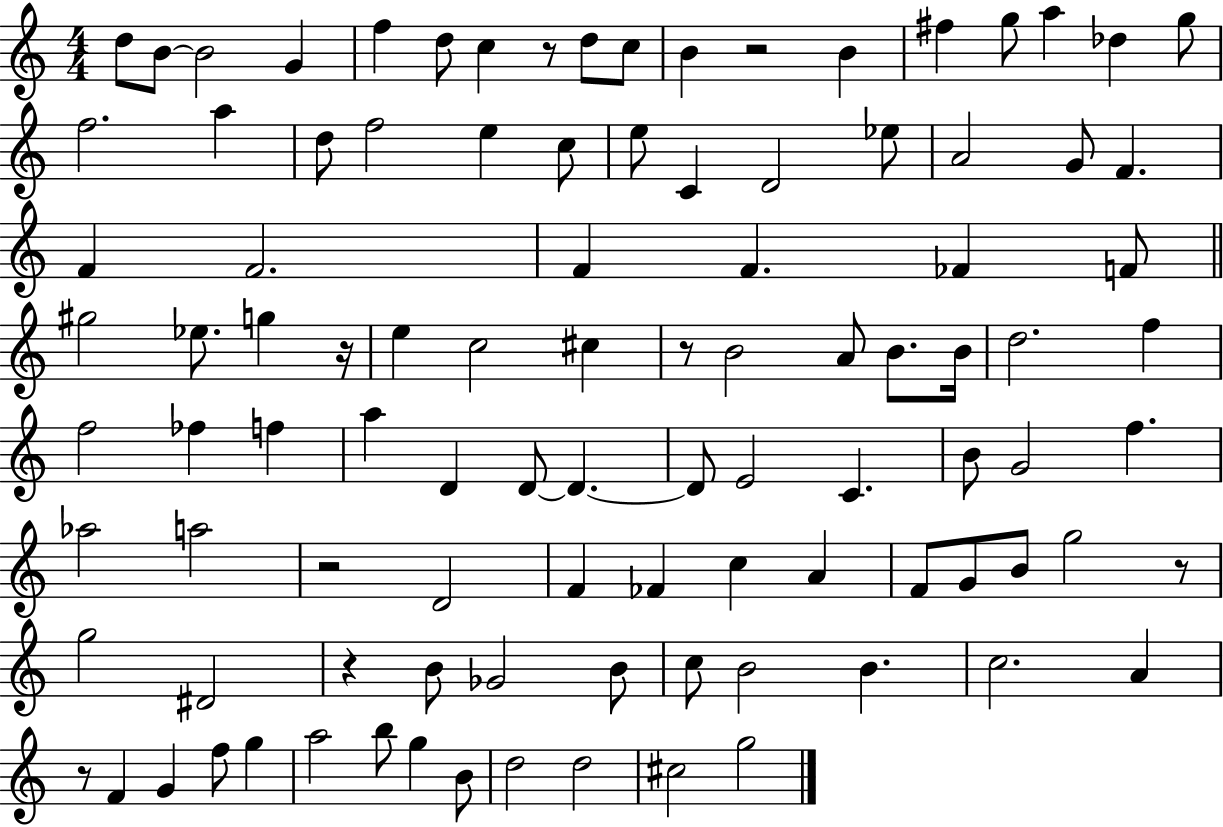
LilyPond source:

{
  \clef treble
  \numericTimeSignature
  \time 4/4
  \key c \major
  d''8 b'8~ b'2 g'4 | f''4 d''8 c''4 r8 d''8 c''8 | b'4 r2 b'4 | fis''4 g''8 a''4 des''4 g''8 | \break f''2. a''4 | d''8 f''2 e''4 c''8 | e''8 c'4 d'2 ees''8 | a'2 g'8 f'4. | \break f'4 f'2. | f'4 f'4. fes'4 f'8 | \bar "||" \break \key a \minor gis''2 ees''8. g''4 r16 | e''4 c''2 cis''4 | r8 b'2 a'8 b'8. b'16 | d''2. f''4 | \break f''2 fes''4 f''4 | a''4 d'4 d'8~ d'4.~ | d'8 e'2 c'4. | b'8 g'2 f''4. | \break aes''2 a''2 | r2 d'2 | f'4 fes'4 c''4 a'4 | f'8 g'8 b'8 g''2 r8 | \break g''2 dis'2 | r4 b'8 ges'2 b'8 | c''8 b'2 b'4. | c''2. a'4 | \break r8 f'4 g'4 f''8 g''4 | a''2 b''8 g''4 b'8 | d''2 d''2 | cis''2 g''2 | \break \bar "|."
}